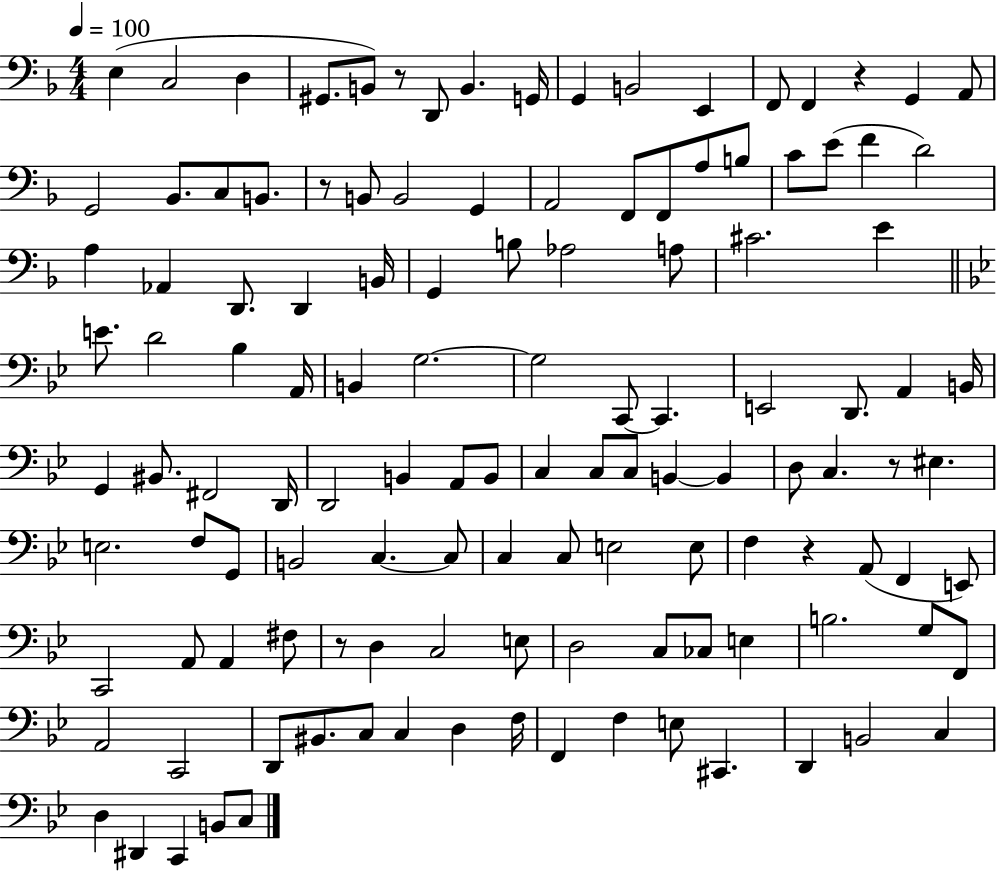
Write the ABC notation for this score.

X:1
T:
M:4/4
L:1/8
Q:1/4=100
K:F clef=bass
(E,2 C,4 D,2 | ^G,,3/2 =B,,) z D,, =B,,3 =G,,/2 | G,,2 =B,,4 E,,2 | F,, F,,2 z2 G,,2 A,, |
G,,4 B,,3/2 C, =B,,3/2 | z =B,, =B,,4 G,,2 | A,,4 F,, F,, A, =B, | C (E F2 D4) |
A,2 _A,,2 D,,3/2 D,,2 =B,,/2 | G,,2 =B, _A,4 =A, | ^C6 E2 ||
K:Bb clef=bass
=E3/2 D4 B,2 A,,/2 | =B,,2 G,6- | G,4 C,,- C,,3 | =E,,4 D,,3/2 A,,2 =B,,/2 |
G,,2 ^B,,3/2 ^F,,4 D,,/2 | D,,4 =B,,2 A,, =B,, | C,2 C, C, =B,,2- =B,,2 | D, C,3 z ^E,3 |
=E,6 F, G,, | =B,,4 C,3- C, | C,2 C, =E,4 =E, | F,2 z2 (A,, F,,2 =E,,) |
C,,4 A,, A,,2 ^F, | z D,2 C,4 =E, | D,4 C, _C, =E,2 | =B,6 G, F,, |
A,,4 C,,4 | D,, ^B,,3/2 C, C,2 D,2 F,/2 | F,,2 F,2 =E, ^C,,3 | D,,2 =B,,4 C,2 |
D,2 ^D,,2 C,,2 =B,, C, |]